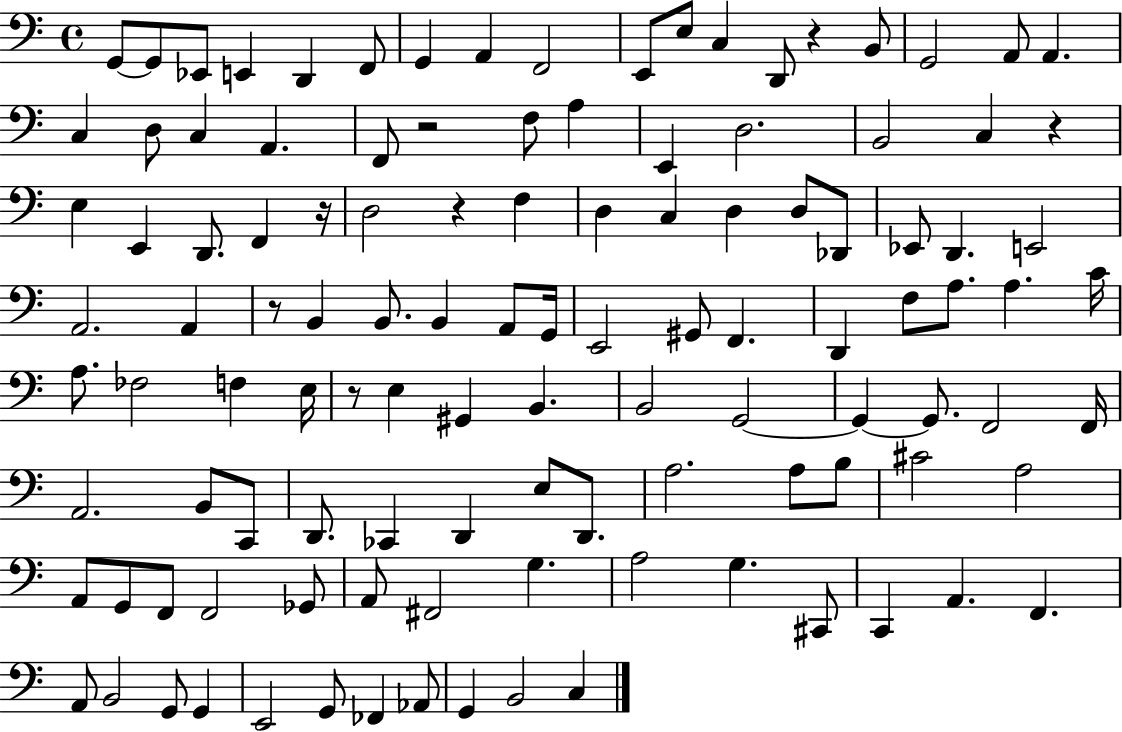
G2/e G2/e Eb2/e E2/q D2/q F2/e G2/q A2/q F2/h E2/e E3/e C3/q D2/e R/q B2/e G2/h A2/e A2/q. C3/q D3/e C3/q A2/q. F2/e R/h F3/e A3/q E2/q D3/h. B2/h C3/q R/q E3/q E2/q D2/e. F2/q R/s D3/h R/q F3/q D3/q C3/q D3/q D3/e Db2/e Eb2/e D2/q. E2/h A2/h. A2/q R/e B2/q B2/e. B2/q A2/e G2/s E2/h G#2/e F2/q. D2/q F3/e A3/e. A3/q. C4/s A3/e. Fb3/h F3/q E3/s R/e E3/q G#2/q B2/q. B2/h G2/h G2/q G2/e. F2/h F2/s A2/h. B2/e C2/e D2/e. Cb2/q D2/q E3/e D2/e. A3/h. A3/e B3/e C#4/h A3/h A2/e G2/e F2/e F2/h Gb2/e A2/e F#2/h G3/q. A3/h G3/q. C#2/e C2/q A2/q. F2/q. A2/e B2/h G2/e G2/q E2/h G2/e Fb2/q Ab2/e G2/q B2/h C3/q